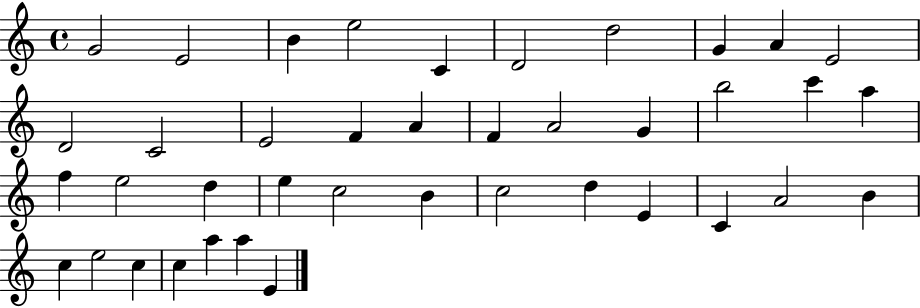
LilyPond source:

{
  \clef treble
  \time 4/4
  \defaultTimeSignature
  \key c \major
  g'2 e'2 | b'4 e''2 c'4 | d'2 d''2 | g'4 a'4 e'2 | \break d'2 c'2 | e'2 f'4 a'4 | f'4 a'2 g'4 | b''2 c'''4 a''4 | \break f''4 e''2 d''4 | e''4 c''2 b'4 | c''2 d''4 e'4 | c'4 a'2 b'4 | \break c''4 e''2 c''4 | c''4 a''4 a''4 e'4 | \bar "|."
}